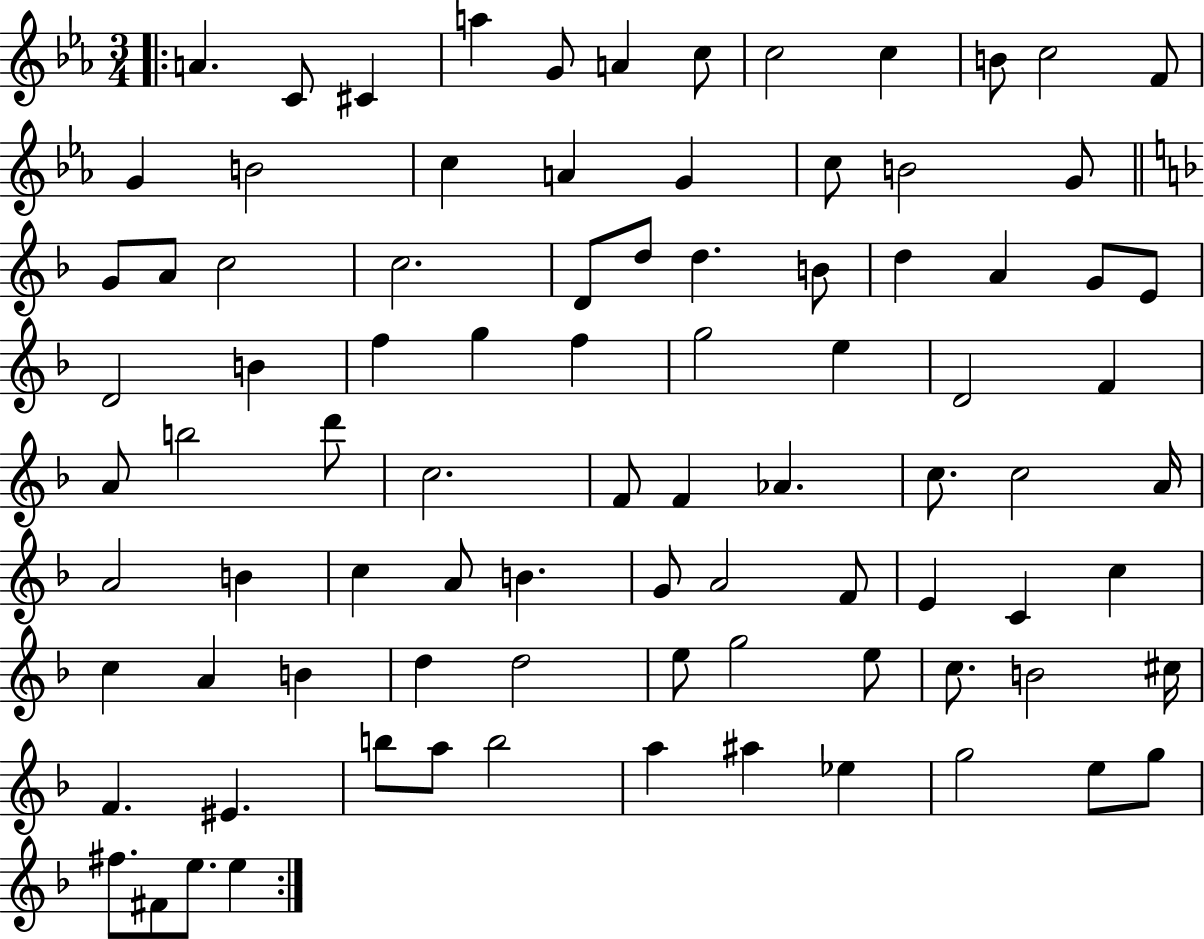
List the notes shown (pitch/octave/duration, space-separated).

A4/q. C4/e C#4/q A5/q G4/e A4/q C5/e C5/h C5/q B4/e C5/h F4/e G4/q B4/h C5/q A4/q G4/q C5/e B4/h G4/e G4/e A4/e C5/h C5/h. D4/e D5/e D5/q. B4/e D5/q A4/q G4/e E4/e D4/h B4/q F5/q G5/q F5/q G5/h E5/q D4/h F4/q A4/e B5/h D6/e C5/h. F4/e F4/q Ab4/q. C5/e. C5/h A4/s A4/h B4/q C5/q A4/e B4/q. G4/e A4/h F4/e E4/q C4/q C5/q C5/q A4/q B4/q D5/q D5/h E5/e G5/h E5/e C5/e. B4/h C#5/s F4/q. E#4/q. B5/e A5/e B5/h A5/q A#5/q Eb5/q G5/h E5/e G5/e F#5/e. F#4/e E5/e. E5/q